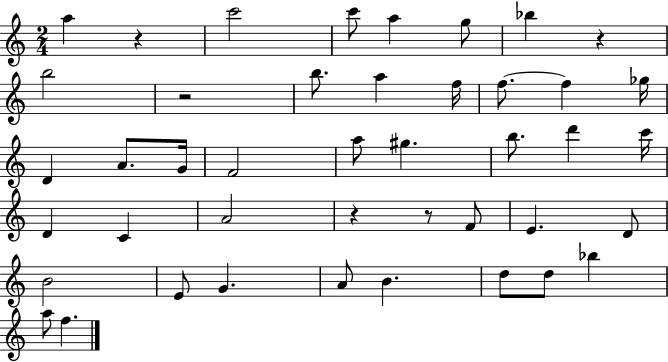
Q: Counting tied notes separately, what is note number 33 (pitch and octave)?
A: B4